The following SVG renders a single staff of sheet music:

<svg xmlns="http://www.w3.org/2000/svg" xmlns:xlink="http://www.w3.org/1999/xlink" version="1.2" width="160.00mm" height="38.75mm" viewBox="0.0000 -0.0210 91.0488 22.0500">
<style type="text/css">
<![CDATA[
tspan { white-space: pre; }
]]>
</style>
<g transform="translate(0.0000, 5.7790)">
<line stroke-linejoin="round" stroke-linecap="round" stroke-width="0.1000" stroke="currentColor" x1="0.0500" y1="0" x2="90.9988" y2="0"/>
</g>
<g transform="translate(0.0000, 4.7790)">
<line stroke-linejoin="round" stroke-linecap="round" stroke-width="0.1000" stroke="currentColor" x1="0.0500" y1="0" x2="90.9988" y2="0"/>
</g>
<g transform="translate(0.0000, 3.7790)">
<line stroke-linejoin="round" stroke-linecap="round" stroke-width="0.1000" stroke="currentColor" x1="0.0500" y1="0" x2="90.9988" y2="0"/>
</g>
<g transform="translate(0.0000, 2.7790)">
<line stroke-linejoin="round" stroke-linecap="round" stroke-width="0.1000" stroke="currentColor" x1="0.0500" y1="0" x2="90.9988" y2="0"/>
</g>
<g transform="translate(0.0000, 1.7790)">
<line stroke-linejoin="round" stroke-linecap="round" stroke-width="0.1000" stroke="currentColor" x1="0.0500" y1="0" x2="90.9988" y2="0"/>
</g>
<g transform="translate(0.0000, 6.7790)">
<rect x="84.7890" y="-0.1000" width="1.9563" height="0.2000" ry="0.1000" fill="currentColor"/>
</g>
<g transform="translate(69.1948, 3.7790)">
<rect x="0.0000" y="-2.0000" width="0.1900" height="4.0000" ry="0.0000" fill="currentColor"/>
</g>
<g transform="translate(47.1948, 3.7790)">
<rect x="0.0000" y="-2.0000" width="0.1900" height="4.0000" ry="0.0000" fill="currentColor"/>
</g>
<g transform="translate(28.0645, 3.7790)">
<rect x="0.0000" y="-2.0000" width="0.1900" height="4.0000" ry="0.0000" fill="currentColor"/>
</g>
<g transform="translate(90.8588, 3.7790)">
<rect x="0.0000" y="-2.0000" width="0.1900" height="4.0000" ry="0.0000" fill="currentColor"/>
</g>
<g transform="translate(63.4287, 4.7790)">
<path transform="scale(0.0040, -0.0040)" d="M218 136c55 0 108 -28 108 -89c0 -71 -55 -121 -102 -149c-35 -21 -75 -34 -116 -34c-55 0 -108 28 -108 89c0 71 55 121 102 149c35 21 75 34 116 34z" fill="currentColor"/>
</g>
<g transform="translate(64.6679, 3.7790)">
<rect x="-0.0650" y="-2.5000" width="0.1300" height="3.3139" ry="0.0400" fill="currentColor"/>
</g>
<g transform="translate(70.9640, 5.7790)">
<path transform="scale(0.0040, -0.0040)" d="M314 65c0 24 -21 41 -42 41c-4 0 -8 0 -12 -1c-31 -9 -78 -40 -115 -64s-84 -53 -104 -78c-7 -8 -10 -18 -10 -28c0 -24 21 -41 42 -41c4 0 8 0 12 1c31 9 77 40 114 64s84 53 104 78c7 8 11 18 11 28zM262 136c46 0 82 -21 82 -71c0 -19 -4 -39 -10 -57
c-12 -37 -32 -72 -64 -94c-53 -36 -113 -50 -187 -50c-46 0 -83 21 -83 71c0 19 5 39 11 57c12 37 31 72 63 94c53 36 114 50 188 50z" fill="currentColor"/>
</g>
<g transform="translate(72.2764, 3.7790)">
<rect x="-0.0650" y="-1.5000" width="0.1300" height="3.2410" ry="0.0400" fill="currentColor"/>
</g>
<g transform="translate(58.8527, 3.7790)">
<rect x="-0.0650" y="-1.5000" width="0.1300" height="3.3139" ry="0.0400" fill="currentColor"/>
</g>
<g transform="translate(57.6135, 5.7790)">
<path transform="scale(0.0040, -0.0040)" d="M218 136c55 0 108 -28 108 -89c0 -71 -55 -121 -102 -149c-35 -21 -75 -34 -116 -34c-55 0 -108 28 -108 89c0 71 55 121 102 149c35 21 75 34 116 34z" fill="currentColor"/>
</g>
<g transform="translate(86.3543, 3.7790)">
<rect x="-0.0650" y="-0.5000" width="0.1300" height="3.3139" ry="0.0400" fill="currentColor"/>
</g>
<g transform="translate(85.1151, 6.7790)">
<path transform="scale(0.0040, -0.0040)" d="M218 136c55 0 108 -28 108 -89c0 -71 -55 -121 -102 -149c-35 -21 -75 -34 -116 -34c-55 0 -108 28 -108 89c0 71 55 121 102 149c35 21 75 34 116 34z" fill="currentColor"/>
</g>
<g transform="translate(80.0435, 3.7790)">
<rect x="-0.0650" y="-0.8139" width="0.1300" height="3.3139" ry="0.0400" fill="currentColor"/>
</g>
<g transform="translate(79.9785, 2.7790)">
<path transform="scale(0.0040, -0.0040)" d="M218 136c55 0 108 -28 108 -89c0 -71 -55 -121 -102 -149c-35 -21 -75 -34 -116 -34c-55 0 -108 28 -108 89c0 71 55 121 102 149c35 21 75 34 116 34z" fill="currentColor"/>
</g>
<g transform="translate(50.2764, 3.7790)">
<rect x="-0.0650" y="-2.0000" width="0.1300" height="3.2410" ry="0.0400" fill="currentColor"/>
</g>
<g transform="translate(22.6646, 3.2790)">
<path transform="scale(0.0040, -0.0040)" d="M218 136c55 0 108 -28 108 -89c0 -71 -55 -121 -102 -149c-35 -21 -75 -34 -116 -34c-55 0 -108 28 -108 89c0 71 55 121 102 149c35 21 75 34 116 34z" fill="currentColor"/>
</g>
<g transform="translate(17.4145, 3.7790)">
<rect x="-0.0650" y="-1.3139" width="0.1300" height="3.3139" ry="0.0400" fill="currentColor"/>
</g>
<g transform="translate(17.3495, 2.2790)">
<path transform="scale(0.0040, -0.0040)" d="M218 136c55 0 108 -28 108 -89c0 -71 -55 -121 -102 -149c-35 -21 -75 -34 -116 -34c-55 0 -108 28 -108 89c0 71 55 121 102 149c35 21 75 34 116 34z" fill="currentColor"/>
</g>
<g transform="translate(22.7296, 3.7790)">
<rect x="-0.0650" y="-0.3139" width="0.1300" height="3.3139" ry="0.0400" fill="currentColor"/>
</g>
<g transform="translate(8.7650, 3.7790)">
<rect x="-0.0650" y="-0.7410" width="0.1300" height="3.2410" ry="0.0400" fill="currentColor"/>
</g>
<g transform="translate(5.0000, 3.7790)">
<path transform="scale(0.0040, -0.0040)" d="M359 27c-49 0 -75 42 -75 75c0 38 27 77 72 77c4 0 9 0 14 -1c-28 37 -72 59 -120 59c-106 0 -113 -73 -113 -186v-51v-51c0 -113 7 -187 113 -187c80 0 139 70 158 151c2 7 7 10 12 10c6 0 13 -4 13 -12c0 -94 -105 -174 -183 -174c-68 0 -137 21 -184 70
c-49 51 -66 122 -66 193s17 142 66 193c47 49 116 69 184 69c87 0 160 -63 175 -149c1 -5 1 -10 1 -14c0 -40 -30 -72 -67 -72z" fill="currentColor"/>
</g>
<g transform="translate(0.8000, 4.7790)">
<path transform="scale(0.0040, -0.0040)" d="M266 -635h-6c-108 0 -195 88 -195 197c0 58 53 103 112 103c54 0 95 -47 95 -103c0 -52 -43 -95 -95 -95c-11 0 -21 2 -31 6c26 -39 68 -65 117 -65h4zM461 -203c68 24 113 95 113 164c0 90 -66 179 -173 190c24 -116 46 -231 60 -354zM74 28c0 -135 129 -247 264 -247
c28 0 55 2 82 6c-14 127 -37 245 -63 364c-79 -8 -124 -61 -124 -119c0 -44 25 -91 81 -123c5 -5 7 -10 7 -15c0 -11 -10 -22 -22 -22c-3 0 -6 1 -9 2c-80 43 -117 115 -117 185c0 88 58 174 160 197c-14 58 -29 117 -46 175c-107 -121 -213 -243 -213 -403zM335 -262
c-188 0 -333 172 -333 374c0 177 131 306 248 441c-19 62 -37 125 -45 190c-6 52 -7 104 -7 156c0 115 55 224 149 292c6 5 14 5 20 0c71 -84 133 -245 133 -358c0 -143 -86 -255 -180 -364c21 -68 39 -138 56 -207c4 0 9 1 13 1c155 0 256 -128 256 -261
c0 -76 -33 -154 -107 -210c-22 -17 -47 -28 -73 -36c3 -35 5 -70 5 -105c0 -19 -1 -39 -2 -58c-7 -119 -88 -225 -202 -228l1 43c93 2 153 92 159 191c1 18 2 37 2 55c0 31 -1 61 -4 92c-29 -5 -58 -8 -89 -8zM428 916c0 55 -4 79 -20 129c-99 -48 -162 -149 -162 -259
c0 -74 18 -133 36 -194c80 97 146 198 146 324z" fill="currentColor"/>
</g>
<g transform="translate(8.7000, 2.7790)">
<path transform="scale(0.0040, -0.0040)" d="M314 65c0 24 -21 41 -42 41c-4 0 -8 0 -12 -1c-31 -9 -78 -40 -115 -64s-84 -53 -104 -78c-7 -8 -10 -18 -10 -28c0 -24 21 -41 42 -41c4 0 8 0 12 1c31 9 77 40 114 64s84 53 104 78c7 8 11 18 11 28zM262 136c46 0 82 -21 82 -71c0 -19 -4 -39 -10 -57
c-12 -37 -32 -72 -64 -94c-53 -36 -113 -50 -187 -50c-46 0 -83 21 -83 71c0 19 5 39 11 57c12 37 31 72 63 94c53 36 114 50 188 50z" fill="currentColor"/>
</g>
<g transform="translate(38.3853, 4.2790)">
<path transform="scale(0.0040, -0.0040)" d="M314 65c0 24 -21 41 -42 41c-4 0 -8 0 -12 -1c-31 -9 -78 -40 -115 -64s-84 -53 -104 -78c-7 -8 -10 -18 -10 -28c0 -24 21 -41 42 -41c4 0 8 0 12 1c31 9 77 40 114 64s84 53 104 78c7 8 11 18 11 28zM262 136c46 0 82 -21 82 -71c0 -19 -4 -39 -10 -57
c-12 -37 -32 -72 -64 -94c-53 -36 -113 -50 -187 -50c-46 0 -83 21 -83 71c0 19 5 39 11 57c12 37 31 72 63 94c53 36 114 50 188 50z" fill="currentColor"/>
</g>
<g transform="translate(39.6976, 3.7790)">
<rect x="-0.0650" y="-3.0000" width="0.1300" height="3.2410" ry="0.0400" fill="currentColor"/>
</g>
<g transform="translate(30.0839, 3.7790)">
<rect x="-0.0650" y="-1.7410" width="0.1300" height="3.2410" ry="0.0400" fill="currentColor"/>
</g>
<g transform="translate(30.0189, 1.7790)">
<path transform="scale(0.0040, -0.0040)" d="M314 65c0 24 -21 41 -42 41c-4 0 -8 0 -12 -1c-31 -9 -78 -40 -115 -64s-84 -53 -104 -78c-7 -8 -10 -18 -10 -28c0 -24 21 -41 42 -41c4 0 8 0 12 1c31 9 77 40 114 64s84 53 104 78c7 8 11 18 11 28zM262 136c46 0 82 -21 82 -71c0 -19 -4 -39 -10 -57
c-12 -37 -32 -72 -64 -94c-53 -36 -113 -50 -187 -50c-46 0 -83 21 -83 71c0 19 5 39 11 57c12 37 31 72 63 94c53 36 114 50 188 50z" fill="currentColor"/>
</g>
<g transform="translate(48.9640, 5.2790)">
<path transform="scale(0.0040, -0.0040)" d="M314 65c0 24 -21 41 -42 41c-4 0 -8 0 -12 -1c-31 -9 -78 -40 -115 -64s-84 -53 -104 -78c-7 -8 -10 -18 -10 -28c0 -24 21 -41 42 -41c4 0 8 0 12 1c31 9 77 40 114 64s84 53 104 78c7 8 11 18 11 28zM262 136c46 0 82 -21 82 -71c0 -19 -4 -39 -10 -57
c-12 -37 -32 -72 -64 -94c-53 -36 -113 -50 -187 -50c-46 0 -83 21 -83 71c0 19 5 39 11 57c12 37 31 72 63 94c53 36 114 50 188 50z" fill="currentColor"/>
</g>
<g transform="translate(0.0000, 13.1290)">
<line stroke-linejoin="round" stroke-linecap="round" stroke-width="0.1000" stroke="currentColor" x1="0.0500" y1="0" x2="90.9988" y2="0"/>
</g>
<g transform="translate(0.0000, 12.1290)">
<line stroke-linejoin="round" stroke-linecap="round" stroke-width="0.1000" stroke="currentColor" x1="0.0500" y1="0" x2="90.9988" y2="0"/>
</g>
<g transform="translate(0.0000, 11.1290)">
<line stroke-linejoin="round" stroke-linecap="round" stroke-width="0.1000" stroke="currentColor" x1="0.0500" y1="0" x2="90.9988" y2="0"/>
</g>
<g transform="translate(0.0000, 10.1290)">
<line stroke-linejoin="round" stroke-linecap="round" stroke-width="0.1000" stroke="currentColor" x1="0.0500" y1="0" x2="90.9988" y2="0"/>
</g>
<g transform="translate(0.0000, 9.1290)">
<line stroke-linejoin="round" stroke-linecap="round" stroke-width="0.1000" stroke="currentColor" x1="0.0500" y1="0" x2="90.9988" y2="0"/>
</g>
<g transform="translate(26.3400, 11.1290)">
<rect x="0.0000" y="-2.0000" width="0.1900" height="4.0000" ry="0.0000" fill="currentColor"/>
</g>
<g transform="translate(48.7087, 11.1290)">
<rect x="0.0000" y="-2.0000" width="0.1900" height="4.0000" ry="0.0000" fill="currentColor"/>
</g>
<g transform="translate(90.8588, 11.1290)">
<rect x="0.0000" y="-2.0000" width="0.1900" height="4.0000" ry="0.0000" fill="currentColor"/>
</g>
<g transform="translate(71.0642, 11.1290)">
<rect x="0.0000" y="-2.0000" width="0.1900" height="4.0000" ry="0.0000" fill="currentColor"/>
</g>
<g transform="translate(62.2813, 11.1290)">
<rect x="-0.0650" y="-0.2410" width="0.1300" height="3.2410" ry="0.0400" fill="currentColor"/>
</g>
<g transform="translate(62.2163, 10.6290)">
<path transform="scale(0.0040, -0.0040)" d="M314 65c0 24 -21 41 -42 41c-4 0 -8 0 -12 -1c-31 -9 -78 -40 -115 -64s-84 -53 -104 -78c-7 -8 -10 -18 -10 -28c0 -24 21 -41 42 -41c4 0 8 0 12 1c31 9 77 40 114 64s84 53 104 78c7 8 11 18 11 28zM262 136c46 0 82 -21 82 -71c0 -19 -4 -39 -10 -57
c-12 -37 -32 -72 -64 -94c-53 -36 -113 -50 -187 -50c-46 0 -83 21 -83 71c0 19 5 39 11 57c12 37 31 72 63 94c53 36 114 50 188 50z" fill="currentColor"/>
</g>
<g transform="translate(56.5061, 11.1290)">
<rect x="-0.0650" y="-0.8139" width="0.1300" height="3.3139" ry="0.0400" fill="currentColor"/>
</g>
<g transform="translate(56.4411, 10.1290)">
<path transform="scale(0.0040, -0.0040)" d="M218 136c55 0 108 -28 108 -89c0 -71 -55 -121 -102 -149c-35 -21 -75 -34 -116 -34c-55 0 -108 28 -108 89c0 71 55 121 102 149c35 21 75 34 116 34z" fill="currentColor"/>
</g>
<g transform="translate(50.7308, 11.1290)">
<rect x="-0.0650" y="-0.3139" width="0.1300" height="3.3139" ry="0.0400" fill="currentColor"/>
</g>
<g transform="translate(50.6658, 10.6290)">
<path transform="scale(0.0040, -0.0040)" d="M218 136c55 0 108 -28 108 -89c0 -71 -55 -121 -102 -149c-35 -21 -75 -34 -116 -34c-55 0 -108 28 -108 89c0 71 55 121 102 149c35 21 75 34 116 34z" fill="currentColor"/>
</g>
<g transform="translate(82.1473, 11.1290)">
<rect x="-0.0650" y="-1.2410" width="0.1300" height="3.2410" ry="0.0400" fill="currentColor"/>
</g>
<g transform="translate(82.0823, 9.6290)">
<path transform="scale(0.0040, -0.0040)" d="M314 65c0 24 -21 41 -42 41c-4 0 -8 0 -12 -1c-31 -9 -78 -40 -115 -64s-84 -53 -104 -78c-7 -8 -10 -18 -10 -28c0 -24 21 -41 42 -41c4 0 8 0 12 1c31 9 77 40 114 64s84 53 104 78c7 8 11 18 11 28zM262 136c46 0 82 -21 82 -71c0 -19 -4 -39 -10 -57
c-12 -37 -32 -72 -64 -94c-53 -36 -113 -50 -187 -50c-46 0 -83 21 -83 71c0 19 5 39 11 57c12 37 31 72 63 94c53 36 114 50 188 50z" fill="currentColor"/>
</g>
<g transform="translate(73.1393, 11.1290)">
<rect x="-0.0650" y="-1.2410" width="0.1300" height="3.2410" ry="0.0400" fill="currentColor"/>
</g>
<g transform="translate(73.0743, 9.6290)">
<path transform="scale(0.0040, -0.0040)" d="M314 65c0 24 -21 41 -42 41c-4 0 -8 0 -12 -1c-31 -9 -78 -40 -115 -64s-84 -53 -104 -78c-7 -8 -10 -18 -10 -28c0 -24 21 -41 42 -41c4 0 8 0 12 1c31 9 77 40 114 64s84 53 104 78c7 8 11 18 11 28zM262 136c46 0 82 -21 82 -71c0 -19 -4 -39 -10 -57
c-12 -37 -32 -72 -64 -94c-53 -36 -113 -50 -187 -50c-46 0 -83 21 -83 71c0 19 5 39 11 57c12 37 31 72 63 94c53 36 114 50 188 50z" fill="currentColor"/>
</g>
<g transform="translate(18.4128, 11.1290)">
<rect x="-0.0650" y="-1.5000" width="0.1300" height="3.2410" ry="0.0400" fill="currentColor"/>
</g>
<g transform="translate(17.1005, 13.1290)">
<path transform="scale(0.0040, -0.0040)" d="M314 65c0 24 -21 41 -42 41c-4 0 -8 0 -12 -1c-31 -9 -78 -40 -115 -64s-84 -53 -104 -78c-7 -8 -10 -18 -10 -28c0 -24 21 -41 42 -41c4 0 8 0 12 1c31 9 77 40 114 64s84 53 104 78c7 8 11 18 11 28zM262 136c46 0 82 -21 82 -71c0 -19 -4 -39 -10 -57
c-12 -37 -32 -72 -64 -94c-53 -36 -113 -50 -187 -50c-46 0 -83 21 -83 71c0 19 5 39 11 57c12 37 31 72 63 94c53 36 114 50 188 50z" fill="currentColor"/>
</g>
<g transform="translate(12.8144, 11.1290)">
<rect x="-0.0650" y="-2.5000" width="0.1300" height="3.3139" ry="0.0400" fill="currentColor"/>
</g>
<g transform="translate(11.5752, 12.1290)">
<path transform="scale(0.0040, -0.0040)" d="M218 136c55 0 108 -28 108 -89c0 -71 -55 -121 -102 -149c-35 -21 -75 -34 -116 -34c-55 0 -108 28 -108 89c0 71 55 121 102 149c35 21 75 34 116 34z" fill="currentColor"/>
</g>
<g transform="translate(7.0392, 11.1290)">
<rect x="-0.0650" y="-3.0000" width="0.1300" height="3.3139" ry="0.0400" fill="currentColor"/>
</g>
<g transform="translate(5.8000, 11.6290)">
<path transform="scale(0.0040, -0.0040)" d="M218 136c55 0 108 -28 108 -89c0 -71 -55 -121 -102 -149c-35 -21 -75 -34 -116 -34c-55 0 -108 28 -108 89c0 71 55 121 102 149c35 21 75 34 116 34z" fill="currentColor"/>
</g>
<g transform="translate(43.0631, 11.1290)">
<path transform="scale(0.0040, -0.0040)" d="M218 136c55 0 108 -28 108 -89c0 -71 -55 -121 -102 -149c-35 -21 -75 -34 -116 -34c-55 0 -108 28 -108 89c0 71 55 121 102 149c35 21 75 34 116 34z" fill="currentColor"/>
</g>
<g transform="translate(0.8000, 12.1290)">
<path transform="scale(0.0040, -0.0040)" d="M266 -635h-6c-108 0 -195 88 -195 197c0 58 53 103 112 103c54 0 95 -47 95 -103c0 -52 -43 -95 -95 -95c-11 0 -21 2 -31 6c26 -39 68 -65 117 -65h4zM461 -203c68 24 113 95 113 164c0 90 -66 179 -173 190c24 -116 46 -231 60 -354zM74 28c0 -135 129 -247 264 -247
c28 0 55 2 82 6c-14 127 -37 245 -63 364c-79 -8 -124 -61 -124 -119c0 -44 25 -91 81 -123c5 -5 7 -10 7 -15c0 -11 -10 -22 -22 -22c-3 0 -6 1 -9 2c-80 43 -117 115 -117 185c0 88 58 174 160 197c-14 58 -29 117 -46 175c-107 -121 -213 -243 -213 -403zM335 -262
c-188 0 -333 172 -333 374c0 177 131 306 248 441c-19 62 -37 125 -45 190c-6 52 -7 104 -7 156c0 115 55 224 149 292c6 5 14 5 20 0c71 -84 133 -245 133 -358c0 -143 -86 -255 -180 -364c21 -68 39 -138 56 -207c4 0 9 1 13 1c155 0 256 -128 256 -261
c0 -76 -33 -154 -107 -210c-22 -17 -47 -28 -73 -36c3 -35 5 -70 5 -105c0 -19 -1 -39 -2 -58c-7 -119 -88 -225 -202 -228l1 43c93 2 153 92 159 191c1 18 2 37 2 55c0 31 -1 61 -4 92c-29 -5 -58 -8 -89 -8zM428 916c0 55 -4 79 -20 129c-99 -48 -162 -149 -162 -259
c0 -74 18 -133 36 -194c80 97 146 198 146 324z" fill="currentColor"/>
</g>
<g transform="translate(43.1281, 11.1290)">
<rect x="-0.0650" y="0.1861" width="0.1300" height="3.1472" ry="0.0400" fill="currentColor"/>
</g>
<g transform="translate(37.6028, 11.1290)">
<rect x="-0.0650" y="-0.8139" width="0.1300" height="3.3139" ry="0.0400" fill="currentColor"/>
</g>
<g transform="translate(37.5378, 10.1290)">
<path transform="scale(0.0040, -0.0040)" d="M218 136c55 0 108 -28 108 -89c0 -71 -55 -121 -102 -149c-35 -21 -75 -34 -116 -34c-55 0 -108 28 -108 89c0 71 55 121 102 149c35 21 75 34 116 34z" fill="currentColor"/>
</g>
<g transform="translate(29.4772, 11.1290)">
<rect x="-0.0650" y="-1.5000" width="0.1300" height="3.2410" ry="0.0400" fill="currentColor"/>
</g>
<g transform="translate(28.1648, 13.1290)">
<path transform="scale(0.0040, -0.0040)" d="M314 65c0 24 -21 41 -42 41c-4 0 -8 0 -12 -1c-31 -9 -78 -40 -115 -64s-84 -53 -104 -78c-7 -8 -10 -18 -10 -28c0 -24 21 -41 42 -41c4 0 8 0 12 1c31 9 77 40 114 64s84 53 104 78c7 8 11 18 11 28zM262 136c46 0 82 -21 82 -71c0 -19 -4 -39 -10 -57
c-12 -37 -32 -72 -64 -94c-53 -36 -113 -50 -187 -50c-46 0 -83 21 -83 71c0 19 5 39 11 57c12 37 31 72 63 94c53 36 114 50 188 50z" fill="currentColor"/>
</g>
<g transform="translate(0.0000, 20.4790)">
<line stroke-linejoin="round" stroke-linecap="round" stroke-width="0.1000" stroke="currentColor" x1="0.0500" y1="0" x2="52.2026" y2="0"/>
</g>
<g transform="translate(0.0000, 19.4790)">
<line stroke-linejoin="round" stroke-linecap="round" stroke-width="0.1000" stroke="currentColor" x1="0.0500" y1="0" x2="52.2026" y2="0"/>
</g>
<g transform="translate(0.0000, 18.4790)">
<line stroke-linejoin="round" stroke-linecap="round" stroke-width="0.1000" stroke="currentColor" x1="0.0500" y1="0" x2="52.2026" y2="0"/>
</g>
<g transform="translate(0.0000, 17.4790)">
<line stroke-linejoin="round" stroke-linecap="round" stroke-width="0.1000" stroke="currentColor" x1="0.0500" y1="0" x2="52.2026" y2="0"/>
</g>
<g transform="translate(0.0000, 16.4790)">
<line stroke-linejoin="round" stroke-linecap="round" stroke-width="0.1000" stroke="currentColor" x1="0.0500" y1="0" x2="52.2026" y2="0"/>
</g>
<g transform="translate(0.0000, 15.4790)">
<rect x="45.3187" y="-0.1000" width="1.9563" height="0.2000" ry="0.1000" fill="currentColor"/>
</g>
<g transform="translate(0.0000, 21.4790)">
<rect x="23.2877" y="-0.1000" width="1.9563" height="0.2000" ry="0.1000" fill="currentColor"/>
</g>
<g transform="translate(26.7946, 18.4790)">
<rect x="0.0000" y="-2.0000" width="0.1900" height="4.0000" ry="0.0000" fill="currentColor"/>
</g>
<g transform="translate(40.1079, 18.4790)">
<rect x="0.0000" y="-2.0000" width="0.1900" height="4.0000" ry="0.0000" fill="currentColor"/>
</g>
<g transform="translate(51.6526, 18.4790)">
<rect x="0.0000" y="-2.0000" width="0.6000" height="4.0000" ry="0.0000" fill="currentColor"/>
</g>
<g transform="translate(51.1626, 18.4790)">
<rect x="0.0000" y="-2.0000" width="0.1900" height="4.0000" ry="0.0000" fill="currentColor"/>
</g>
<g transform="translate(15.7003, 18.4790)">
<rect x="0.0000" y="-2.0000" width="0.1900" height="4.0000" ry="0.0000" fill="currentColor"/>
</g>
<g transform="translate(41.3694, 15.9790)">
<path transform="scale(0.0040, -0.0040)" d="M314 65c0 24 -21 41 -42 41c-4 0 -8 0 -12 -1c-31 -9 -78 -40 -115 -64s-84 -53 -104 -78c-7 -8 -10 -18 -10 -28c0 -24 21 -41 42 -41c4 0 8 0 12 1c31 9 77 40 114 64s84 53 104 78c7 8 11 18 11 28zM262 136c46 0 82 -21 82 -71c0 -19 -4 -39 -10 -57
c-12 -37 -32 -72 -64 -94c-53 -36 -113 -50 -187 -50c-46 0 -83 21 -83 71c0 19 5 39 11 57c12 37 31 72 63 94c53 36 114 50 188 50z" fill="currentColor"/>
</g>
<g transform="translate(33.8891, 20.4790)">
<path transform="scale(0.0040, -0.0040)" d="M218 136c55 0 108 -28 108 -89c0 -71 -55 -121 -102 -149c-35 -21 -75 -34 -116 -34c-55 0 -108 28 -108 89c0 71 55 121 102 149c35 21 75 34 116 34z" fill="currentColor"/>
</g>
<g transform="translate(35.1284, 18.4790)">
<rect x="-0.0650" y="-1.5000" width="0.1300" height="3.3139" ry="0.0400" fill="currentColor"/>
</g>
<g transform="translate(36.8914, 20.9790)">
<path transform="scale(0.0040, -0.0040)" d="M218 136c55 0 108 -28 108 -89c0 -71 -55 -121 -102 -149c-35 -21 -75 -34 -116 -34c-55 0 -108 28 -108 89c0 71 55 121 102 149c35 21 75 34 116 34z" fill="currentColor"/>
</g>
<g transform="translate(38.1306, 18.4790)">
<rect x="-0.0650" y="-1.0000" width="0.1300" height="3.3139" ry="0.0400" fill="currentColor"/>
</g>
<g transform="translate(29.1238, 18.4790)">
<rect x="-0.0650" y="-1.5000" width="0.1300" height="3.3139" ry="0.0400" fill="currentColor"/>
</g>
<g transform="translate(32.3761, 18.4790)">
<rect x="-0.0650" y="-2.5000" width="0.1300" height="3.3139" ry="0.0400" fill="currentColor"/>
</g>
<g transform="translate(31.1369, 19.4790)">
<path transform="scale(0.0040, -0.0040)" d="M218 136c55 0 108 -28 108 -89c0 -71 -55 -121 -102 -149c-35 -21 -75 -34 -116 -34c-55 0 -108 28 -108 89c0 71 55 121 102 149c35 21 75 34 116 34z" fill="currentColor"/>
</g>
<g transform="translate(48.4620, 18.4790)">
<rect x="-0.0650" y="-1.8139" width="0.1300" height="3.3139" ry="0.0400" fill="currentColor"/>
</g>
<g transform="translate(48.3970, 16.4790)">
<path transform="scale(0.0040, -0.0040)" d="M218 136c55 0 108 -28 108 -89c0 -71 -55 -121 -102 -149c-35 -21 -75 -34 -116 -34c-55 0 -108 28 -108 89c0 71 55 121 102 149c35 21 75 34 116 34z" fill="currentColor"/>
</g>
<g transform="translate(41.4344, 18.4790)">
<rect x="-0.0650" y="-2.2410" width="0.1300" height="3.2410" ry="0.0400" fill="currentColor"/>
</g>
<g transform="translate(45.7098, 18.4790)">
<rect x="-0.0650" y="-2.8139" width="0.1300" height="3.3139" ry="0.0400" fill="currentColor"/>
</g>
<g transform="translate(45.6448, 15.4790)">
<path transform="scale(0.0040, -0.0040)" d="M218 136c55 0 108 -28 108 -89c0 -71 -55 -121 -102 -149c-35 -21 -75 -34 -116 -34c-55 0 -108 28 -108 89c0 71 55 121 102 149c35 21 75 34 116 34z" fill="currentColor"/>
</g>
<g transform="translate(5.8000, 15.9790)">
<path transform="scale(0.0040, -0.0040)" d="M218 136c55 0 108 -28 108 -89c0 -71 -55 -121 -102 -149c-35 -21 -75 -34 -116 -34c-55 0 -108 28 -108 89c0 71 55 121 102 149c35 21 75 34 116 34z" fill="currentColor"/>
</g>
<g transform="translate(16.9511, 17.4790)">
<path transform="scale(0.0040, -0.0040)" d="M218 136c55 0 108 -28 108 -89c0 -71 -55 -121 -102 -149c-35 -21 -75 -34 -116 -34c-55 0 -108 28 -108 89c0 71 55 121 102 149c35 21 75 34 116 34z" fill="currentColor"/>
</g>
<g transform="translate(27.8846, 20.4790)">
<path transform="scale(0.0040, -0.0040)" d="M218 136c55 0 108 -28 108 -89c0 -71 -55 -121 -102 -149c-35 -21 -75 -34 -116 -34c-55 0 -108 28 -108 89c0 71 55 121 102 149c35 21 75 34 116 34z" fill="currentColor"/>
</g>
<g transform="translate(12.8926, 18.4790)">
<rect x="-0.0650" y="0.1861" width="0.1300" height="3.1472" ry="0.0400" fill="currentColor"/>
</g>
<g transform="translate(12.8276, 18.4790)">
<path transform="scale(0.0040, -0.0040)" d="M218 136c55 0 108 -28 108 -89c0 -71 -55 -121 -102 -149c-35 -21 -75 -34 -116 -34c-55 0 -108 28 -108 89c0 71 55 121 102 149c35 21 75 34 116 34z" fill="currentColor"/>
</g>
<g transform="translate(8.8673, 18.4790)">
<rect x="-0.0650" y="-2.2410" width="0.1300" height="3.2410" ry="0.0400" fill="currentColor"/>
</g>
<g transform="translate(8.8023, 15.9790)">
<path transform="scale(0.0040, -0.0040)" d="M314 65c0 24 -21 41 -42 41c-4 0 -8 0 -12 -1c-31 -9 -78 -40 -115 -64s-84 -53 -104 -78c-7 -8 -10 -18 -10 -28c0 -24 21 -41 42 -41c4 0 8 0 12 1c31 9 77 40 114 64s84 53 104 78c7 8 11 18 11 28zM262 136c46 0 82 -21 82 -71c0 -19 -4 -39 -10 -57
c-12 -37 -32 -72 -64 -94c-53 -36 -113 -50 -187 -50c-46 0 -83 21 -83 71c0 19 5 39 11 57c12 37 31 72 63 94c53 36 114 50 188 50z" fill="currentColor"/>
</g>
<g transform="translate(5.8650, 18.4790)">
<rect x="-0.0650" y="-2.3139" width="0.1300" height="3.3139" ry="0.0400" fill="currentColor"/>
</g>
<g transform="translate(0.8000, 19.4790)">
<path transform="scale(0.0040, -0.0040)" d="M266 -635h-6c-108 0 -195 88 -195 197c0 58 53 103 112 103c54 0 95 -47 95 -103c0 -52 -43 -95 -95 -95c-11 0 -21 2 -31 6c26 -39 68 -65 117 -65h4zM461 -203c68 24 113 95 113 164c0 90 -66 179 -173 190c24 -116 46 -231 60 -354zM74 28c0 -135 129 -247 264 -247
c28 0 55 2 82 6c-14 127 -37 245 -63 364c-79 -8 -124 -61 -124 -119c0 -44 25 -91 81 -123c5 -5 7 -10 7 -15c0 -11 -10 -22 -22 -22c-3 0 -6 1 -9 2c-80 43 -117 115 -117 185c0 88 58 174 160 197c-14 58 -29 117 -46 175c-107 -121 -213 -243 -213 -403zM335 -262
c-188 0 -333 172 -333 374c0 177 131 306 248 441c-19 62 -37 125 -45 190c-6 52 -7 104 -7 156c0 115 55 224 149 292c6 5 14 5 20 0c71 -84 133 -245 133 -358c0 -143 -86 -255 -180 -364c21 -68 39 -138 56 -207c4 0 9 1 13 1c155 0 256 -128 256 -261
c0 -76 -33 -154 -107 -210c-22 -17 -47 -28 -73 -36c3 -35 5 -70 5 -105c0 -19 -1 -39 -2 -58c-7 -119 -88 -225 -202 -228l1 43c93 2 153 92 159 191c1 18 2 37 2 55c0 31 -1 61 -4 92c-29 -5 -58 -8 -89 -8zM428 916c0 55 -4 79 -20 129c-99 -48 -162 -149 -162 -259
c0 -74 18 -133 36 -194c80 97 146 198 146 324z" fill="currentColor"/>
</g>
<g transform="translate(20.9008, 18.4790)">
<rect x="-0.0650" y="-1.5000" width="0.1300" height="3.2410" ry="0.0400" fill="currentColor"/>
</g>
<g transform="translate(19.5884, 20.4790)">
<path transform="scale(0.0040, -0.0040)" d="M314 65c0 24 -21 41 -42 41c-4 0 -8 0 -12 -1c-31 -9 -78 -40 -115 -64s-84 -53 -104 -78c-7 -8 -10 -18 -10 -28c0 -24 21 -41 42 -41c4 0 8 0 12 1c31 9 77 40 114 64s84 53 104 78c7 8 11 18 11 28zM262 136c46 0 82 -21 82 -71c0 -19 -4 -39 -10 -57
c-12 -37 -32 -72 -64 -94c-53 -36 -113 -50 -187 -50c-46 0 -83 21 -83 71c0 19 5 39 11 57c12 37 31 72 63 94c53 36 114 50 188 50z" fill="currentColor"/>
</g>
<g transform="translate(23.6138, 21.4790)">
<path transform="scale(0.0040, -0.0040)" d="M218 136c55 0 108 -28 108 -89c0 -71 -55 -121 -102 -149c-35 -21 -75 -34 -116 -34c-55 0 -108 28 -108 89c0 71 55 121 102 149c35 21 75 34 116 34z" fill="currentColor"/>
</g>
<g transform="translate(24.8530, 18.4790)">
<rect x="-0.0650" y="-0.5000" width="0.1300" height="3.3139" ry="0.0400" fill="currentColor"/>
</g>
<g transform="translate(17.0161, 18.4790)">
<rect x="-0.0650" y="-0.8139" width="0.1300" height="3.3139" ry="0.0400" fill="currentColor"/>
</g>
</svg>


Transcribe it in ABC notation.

X:1
T:
M:C
L:1/8
K:C
d4 e2 c2 | f4 A4 | F4 E2 G2 | E4 d2 C2 |
A2 G2 E4 | E4 d2 B2 | c2 d2 c4 | e4 e4 |
g2 g4 B2 | d2 E4 C2 | E2 G2 E2 D2 | g4 a2 f2 |]